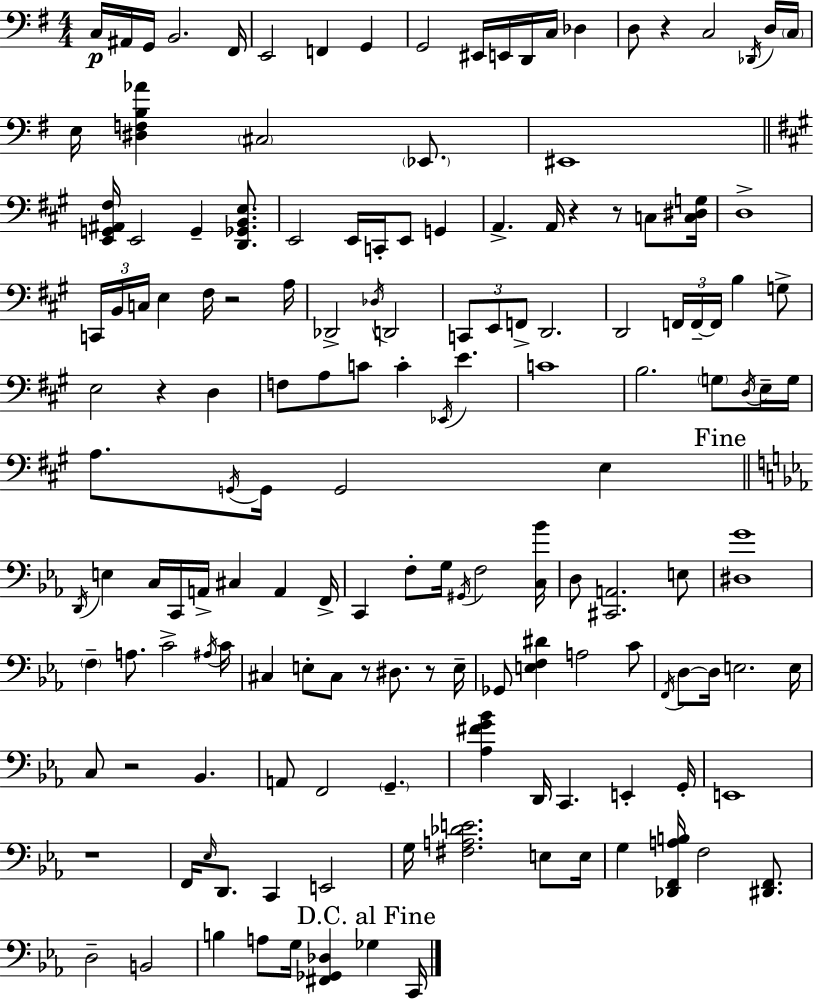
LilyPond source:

{
  \clef bass
  \numericTimeSignature
  \time 4/4
  \key e \minor
  c16\p ais,16 g,16 b,2. fis,16 | e,2 f,4 g,4 | g,2 eis,16 e,16 d,16 c16 des4 | d8 r4 c2 \acciaccatura { des,16 } d16 \parenthesize c16 | \break e16 <dis f b aes'>4 \parenthesize cis2 \parenthesize ees,8. | eis,1 | \bar "||" \break \key a \major <e, g, ais, fis>16 e,2 g,4-- <d, ges, b, e>8. | e,2 e,16 c,16-. e,8 g,4 | a,4.-> a,16 r4 r8 c8 <c dis g>16 | d1-> | \break \tuplet 3/2 { c,16 b,16 c16 } e4 fis16 r2 a16 | des,2-> \acciaccatura { des16 } d,2 | \tuplet 3/2 { c,8 e,8 f,8-> } d,2. | d,2 \tuplet 3/2 { f,16 f,16--~ f,16 } b4 g8-> | \break e2 r4 d4 | f8 a8 c'8 c'4-. \acciaccatura { ees,16 } e'4. | c'1 | b2. \parenthesize g8 \acciaccatura { d16 } e16-- g16 | \break a8. \acciaccatura { g,16 } g,16 g,2 e4 | \once \override Score.RehearsalMark.break-visibility = #begin-of-line-invisible \once \override Score.RehearsalMark.self-alignment-X = #RIGHT \mark "Fine" \bar "||" \break \key c \minor \acciaccatura { d,16 } e4 c16 c,16 a,16-> cis4 a,4 f,16-> | c,4 f8-. g16 \acciaccatura { gis,16 } f2 <c bes'>16 | d8 <cis, a,>2. e8 | <dis g'>1 | \break \parenthesize f4-- a8. c'2-> \acciaccatura { ais16 } c'16 | cis4 e8-. cis8 r8 dis8. r8 e16-- | ges,8 <e f dis'>4 a2 c'8 | \acciaccatura { f,16 } d8~ d16 e2. e16 | \break c8 r2 bes,4. | a,8 f,2 \parenthesize g,4.-- | <aes fis' g' bes'>4 d,16 c,4. e,4-. g,16-. | e,1 | \break r1 | f,16 \grace { ees16 } d,8. c,4 e,2 | g16 <fis a des' e'>2. e8 e16 | g4 <des, f, a b>16 f2 <dis, f,>8. | \break d2-- b,2 | b4 a8 g16 <fis, ges, des>4 ges4 c,16 | \once \override Score.RehearsalMark.break-visibility = #begin-of-line-invisible \once \override Score.RehearsalMark.self-alignment-X = #RIGHT \mark "D.C. al Fine" \bar "|."
}